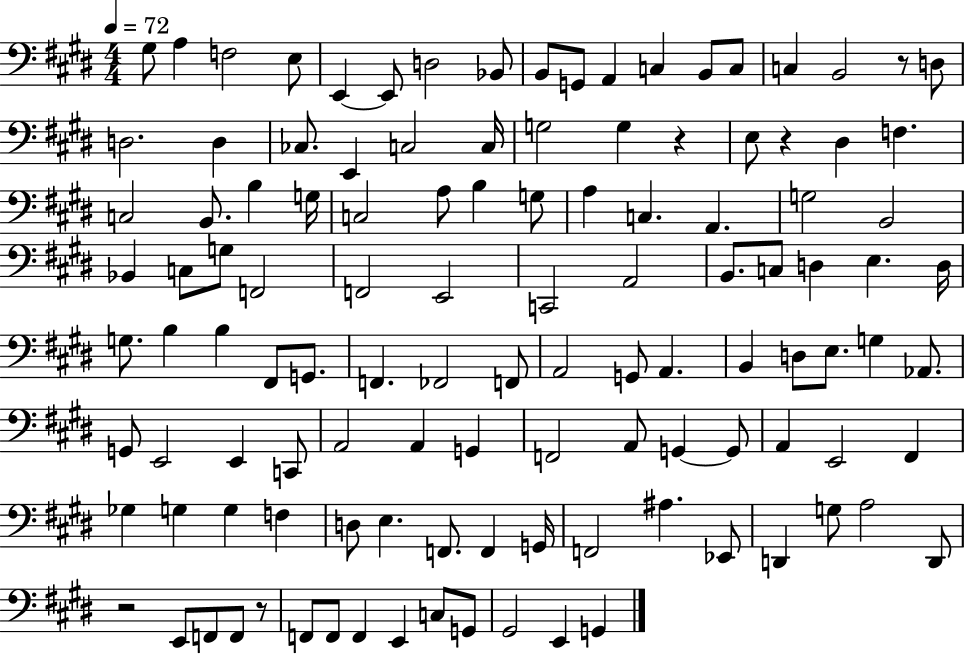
G#3/e A3/q F3/h E3/e E2/q E2/e D3/h Bb2/e B2/e G2/e A2/q C3/q B2/e C3/e C3/q B2/h R/e D3/e D3/h. D3/q Cb3/e. E2/q C3/h C3/s G3/h G3/q R/q E3/e R/q D#3/q F3/q. C3/h B2/e. B3/q G3/s C3/h A3/e B3/q G3/e A3/q C3/q. A2/q. G3/h B2/h Bb2/q C3/e G3/e F2/h F2/h E2/h C2/h A2/h B2/e. C3/e D3/q E3/q. D3/s G3/e. B3/q B3/q F#2/e G2/e. F2/q. Fb2/h F2/e A2/h G2/e A2/q. B2/q D3/e E3/e. G3/q Ab2/e. G2/e E2/h E2/q C2/e A2/h A2/q G2/q F2/h A2/e G2/q G2/e A2/q E2/h F#2/q Gb3/q G3/q G3/q F3/q D3/e E3/q. F2/e. F2/q G2/s F2/h A#3/q. Eb2/e D2/q G3/e A3/h D2/e R/h E2/e F2/e F2/e R/e F2/e F2/e F2/q E2/q C3/e G2/e G#2/h E2/q G2/q